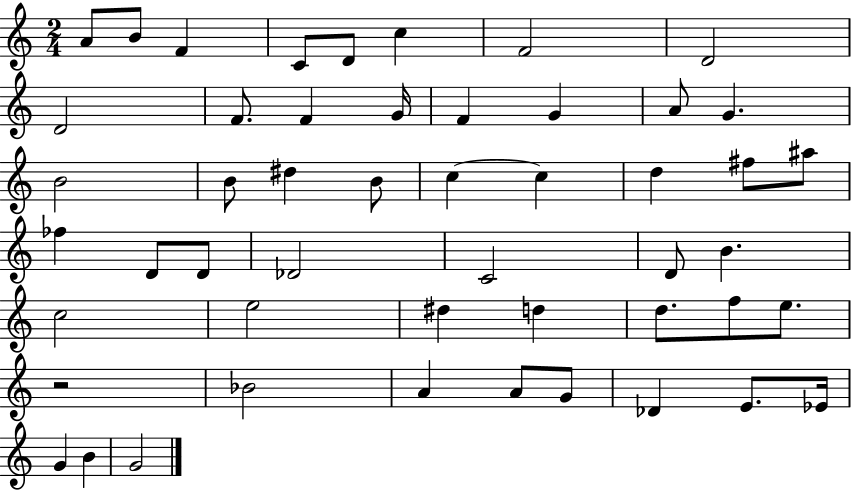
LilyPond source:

{
  \clef treble
  \numericTimeSignature
  \time 2/4
  \key c \major
  a'8 b'8 f'4 | c'8 d'8 c''4 | f'2 | d'2 | \break d'2 | f'8. f'4 g'16 | f'4 g'4 | a'8 g'4. | \break b'2 | b'8 dis''4 b'8 | c''4~ c''4 | d''4 fis''8 ais''8 | \break fes''4 d'8 d'8 | des'2 | c'2 | d'8 b'4. | \break c''2 | e''2 | dis''4 d''4 | d''8. f''8 e''8. | \break r2 | bes'2 | a'4 a'8 g'8 | des'4 e'8. ees'16 | \break g'4 b'4 | g'2 | \bar "|."
}